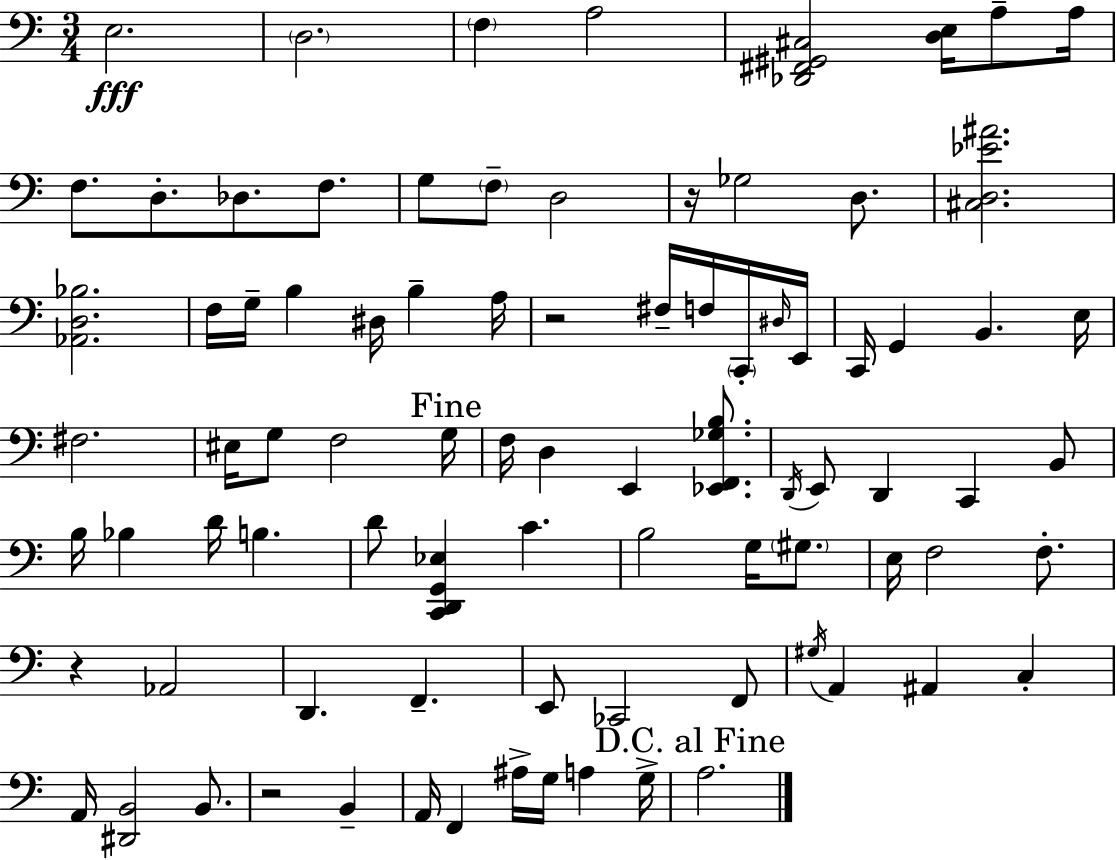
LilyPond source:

{
  \clef bass
  \numericTimeSignature
  \time 3/4
  \key c \major
  e2.\fff | \parenthesize d2. | \parenthesize f4 a2 | <des, fis, gis, cis>2 <d e>16 a8-- a16 | \break f8. d8.-. des8. f8. | g8 \parenthesize f8-- d2 | r16 ges2 d8. | <cis d ees' ais'>2. | \break <aes, d bes>2. | f16 g16-- b4 dis16 b4-- a16 | r2 fis16-- f16 \parenthesize c,16-. \grace { dis16 } e,16 | c,16 g,4 b,4. e16 | \break fis2. | eis16 g8 f2 g16 | \once \override Score.RehearsalMark.break-visibility = #begin-of-line-invisible \once \override Score.RehearsalMark.self-alignment-X = #RIGHT \mark "Fine" f16 d4 e,4 <ees, f, ges b>8. | \acciaccatura { d,16 } e,8 d,4 c,4 b,8 | \break b16 bes4 d'16 b4. | d'8 <c, d, g, ees>4 c'4. | b2 g16 \parenthesize gis8. | e16 f2 f8.-. | \break r4 aes,2 | d,4. f,4.-- | e,8 ces,2 f,8 | \acciaccatura { gis16 } a,4 ais,4 c4-. | \break a,16 <dis, b,>2 b,8. | r2 b,4-- | a,16 f,4 ais16-> g16 a4 g16-> | a2. | \break \once \override Score.RehearsalMark.break-visibility = #begin-of-line-invisible \once \override Score.RehearsalMark.self-alignment-X = #RIGHT \mark "D.C. al Fine" \bar "|."
}